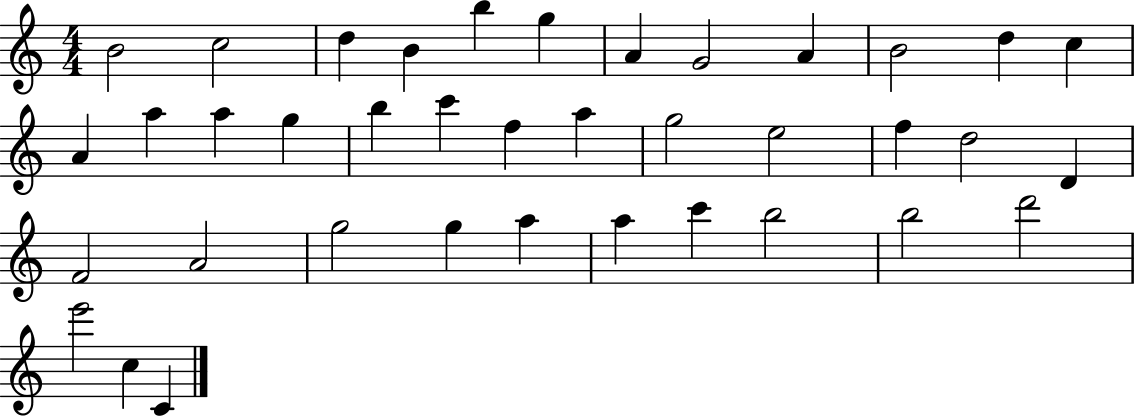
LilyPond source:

{
  \clef treble
  \numericTimeSignature
  \time 4/4
  \key c \major
  b'2 c''2 | d''4 b'4 b''4 g''4 | a'4 g'2 a'4 | b'2 d''4 c''4 | \break a'4 a''4 a''4 g''4 | b''4 c'''4 f''4 a''4 | g''2 e''2 | f''4 d''2 d'4 | \break f'2 a'2 | g''2 g''4 a''4 | a''4 c'''4 b''2 | b''2 d'''2 | \break e'''2 c''4 c'4 | \bar "|."
}